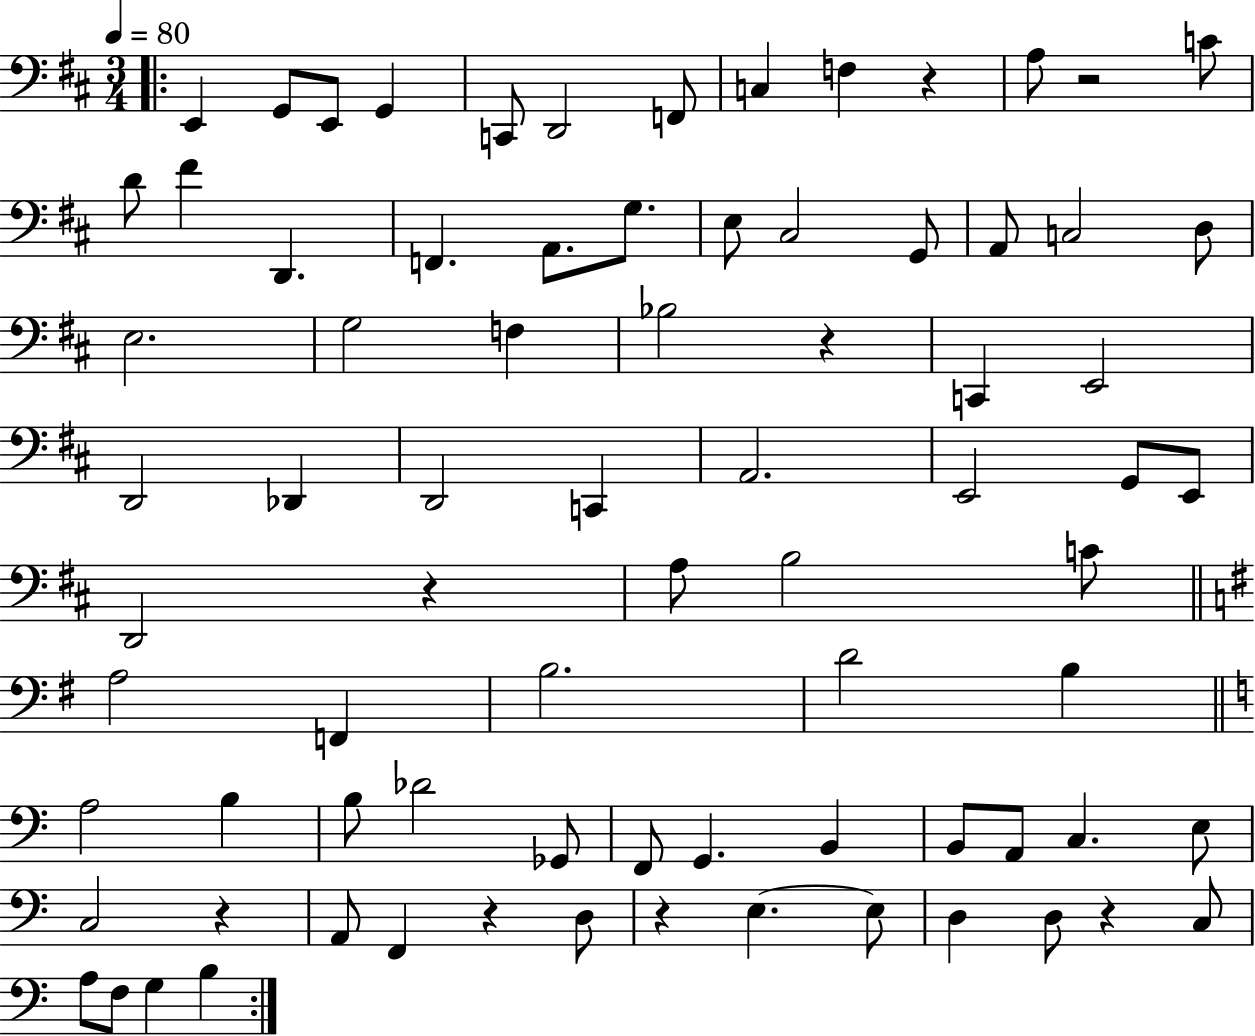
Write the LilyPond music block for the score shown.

{
  \clef bass
  \numericTimeSignature
  \time 3/4
  \key d \major
  \tempo 4 = 80
  \repeat volta 2 { \bar ".|:" e,4 g,8 e,8 g,4 | c,8 d,2 f,8 | c4 f4 r4 | a8 r2 c'8 | \break d'8 fis'4 d,4. | f,4. a,8. g8. | e8 cis2 g,8 | a,8 c2 d8 | \break e2. | g2 f4 | bes2 r4 | c,4 e,2 | \break d,2 des,4 | d,2 c,4 | a,2. | e,2 g,8 e,8 | \break d,2 r4 | a8 b2 c'8 | \bar "||" \break \key g \major a2 f,4 | b2. | d'2 b4 | \bar "||" \break \key c \major a2 b4 | b8 des'2 ges,8 | f,8 g,4. b,4 | b,8 a,8 c4. e8 | \break c2 r4 | a,8 f,4 r4 d8 | r4 e4.~ e8 | d4 d8 r4 c8 | \break a8 f8 g4 b4 | }
}